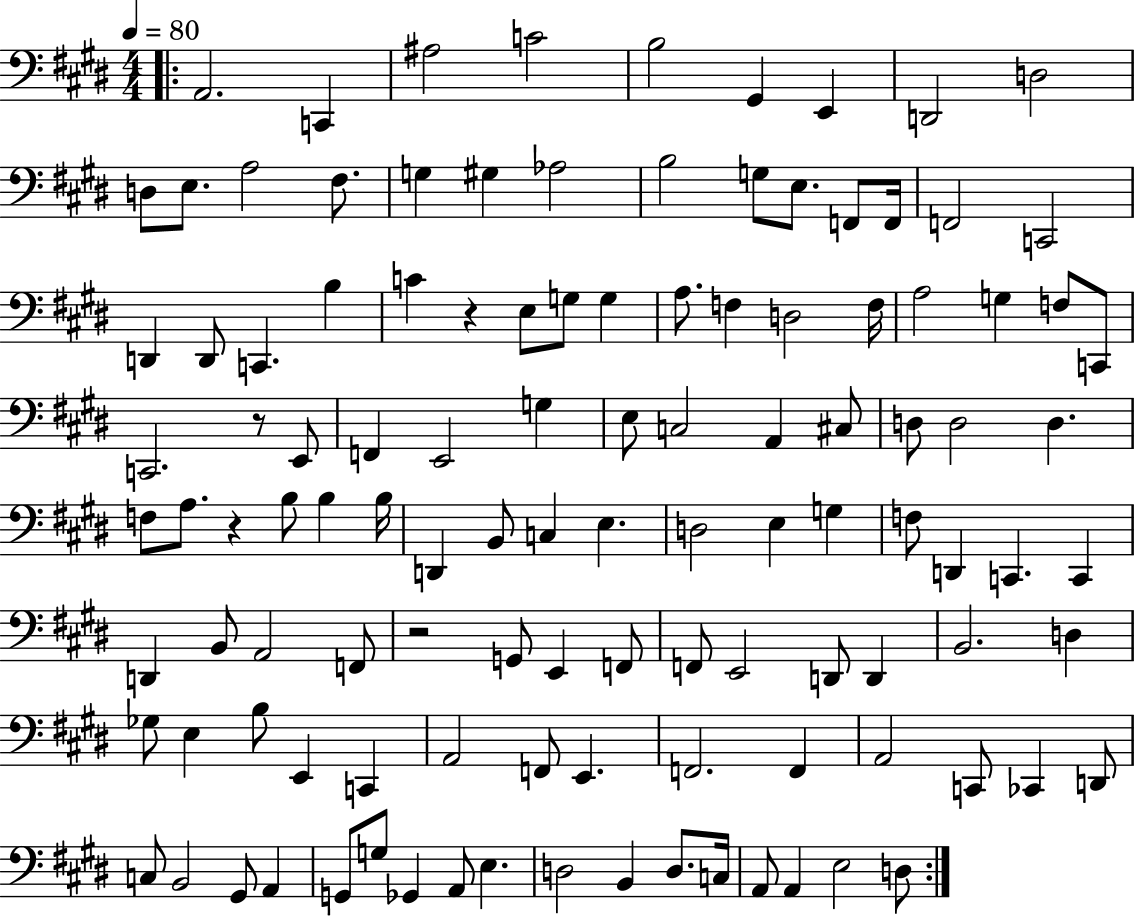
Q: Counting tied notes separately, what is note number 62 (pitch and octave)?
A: E3